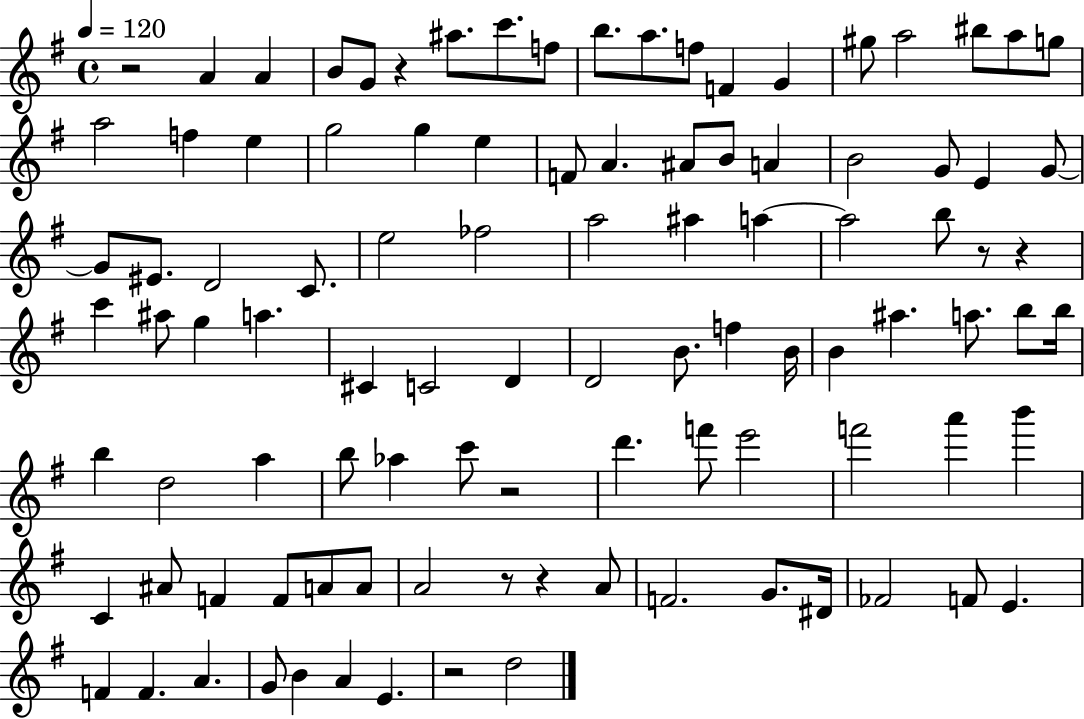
R/h A4/q A4/q B4/e G4/e R/q A#5/e. C6/e. F5/e B5/e. A5/e. F5/e F4/q G4/q G#5/e A5/h B#5/e A5/e G5/e A5/h F5/q E5/q G5/h G5/q E5/q F4/e A4/q. A#4/e B4/e A4/q B4/h G4/e E4/q G4/e G4/e E#4/e. D4/h C4/e. E5/h Fb5/h A5/h A#5/q A5/q A5/h B5/e R/e R/q C6/q A#5/e G5/q A5/q. C#4/q C4/h D4/q D4/h B4/e. F5/q B4/s B4/q A#5/q. A5/e. B5/e B5/s B5/q D5/h A5/q B5/e Ab5/q C6/e R/h D6/q. F6/e E6/h F6/h A6/q B6/q C4/q A#4/e F4/q F4/e A4/e A4/e A4/h R/e R/q A4/e F4/h. G4/e. D#4/s Fb4/h F4/e E4/q. F4/q F4/q. A4/q. G4/e B4/q A4/q E4/q. R/h D5/h